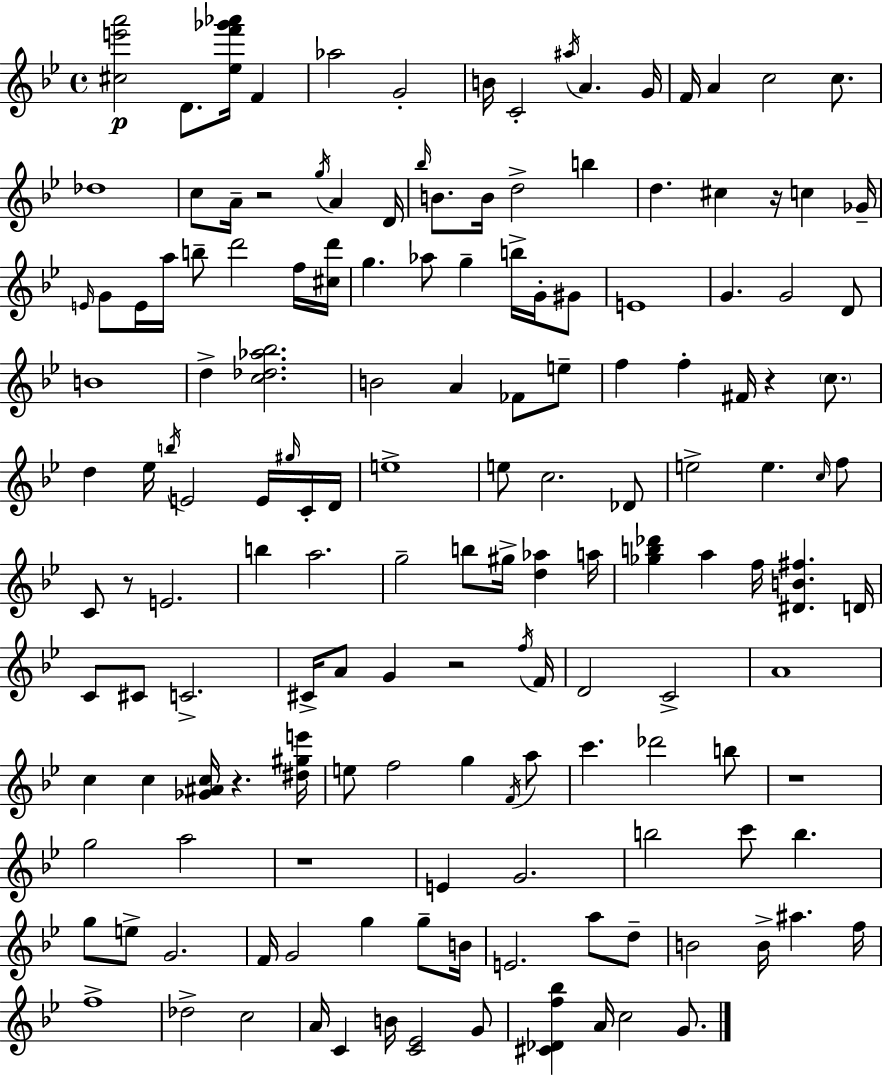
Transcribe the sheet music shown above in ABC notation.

X:1
T:
M:C
L:1/8
K:Gm
!p![^c=e'a']4 D3/2 [_ef'_g'_a']/2 F2 | _a4 .G4 | =B/2 .C4 {/^a/2} =A3 G/2 | F/2 A2 c4 c3/2 |
_d8 | c !tenuto!A/2 z4 {/g/2} A2 D/2 | {b/2} =B3/2 =B/2 !accent!d4 =b2 | d3 ^c2 z/2 =c2 !tenuto!_G/2 |
{=E/2} G =E/2 a/2 !tenuto!=b d'4 f/2 [^cd']/2 | g3 _a !tenuto!g2 !accent!=b/2 .G/2 ^G | =E8 | G3 G4 D |
=B8 | !accent!d2 [c_d_ab]6 | =B4 A2 _F !tenuto!=e | f2 .f2 ^F/2 z2 c3/2 |
d2 e/2 {/=b/2} =E4 =E/2 {^g/2} .C/2 D/2 | !accent!=e8 | =e c6 _D | !accent!=e4 =e3 {c/2} f |
C z =E6 | =b2 a6 | !tenuto!g4 =b !accent!^g/2 [d_a]2 =a/2 | [_g=b_d']2 a2 f/2 [^D=B^f]3 =D/2 |
C ^C !accent!=C6 | !accent!^C/2 A G2 z4 {/f/2} F/2 | D4 !accent!C4 | A8 |
c2 c2 [_G^Ac]/2 z3 [^d^g=e']/2 | =e f4 g2 {/F/2} a | c'3 _d'4 =b | z8 |
g4 a4 | z8 | =E2 G6 | =b4 c' =b3 |
g !accent!=e G6 | F/2 G4 g2 !tenuto!g =B/2 | =E6 a !tenuto!d | =B4 !accent!=B/2 ^a3 f/2 |
!accent!f8 | !accent!_d4 c4 | A/2 C2 =B/2 [CE]4 G | [^C_Dfb]2 A/2 =c4 G3/2 |]